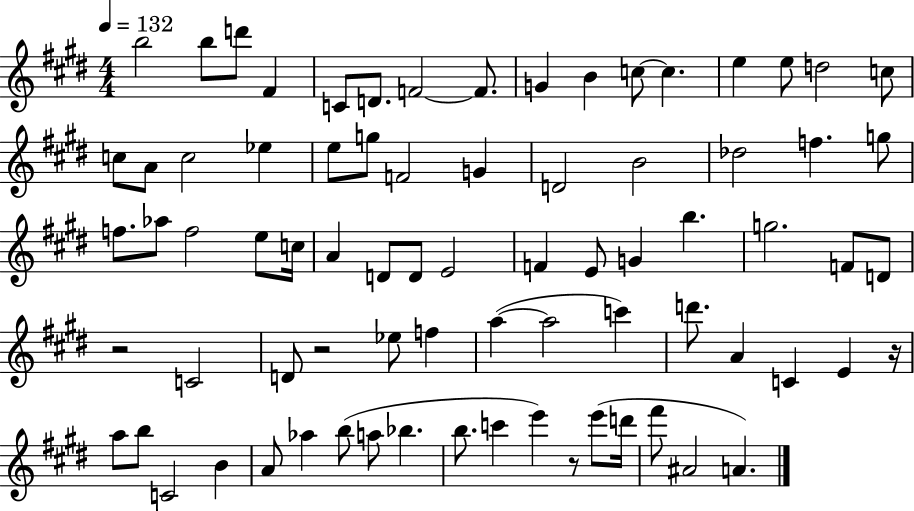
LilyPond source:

{
  \clef treble
  \numericTimeSignature
  \time 4/4
  \key e \major
  \tempo 4 = 132
  b''2 b''8 d'''8 fis'4 | c'8 d'8. f'2~ f'8. | g'4 b'4 c''8~ c''4. | e''4 e''8 d''2 c''8 | \break c''8 a'8 c''2 ees''4 | e''8 g''8 f'2 g'4 | d'2 b'2 | des''2 f''4. g''8 | \break f''8. aes''8 f''2 e''8 c''16 | a'4 d'8 d'8 e'2 | f'4 e'8 g'4 b''4. | g''2. f'8 d'8 | \break r2 c'2 | d'8 r2 ees''8 f''4 | a''4~( a''2 c'''4) | d'''8. a'4 c'4 e'4 r16 | \break a''8 b''8 c'2 b'4 | a'8 aes''4 b''8( a''8 bes''4. | b''8. c'''4 e'''4) r8 e'''8( d'''16 | fis'''8 ais'2 a'4.) | \break \bar "|."
}